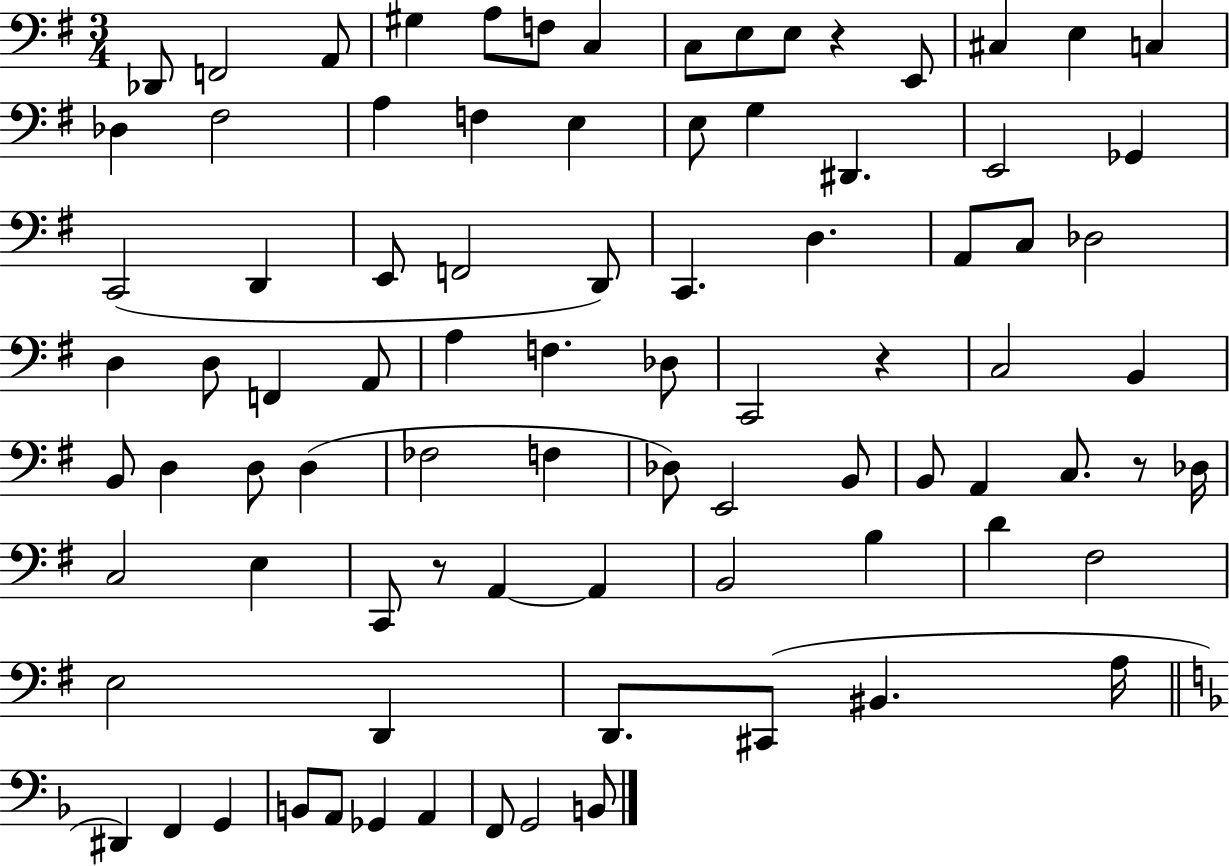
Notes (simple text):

Db2/e F2/h A2/e G#3/q A3/e F3/e C3/q C3/e E3/e E3/e R/q E2/e C#3/q E3/q C3/q Db3/q F#3/h A3/q F3/q E3/q E3/e G3/q D#2/q. E2/h Gb2/q C2/h D2/q E2/e F2/h D2/e C2/q. D3/q. A2/e C3/e Db3/h D3/q D3/e F2/q A2/e A3/q F3/q. Db3/e C2/h R/q C3/h B2/q B2/e D3/q D3/e D3/q Fb3/h F3/q Db3/e E2/h B2/e B2/e A2/q C3/e. R/e Db3/s C3/h E3/q C2/e R/e A2/q A2/q B2/h B3/q D4/q F#3/h E3/h D2/q D2/e. C#2/e B#2/q. A3/s D#2/q F2/q G2/q B2/e A2/e Gb2/q A2/q F2/e G2/h B2/e